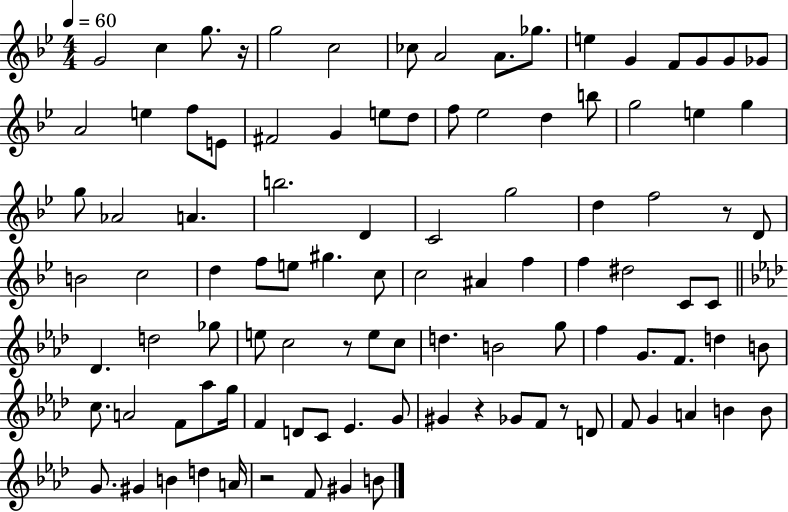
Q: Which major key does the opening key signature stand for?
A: Bb major